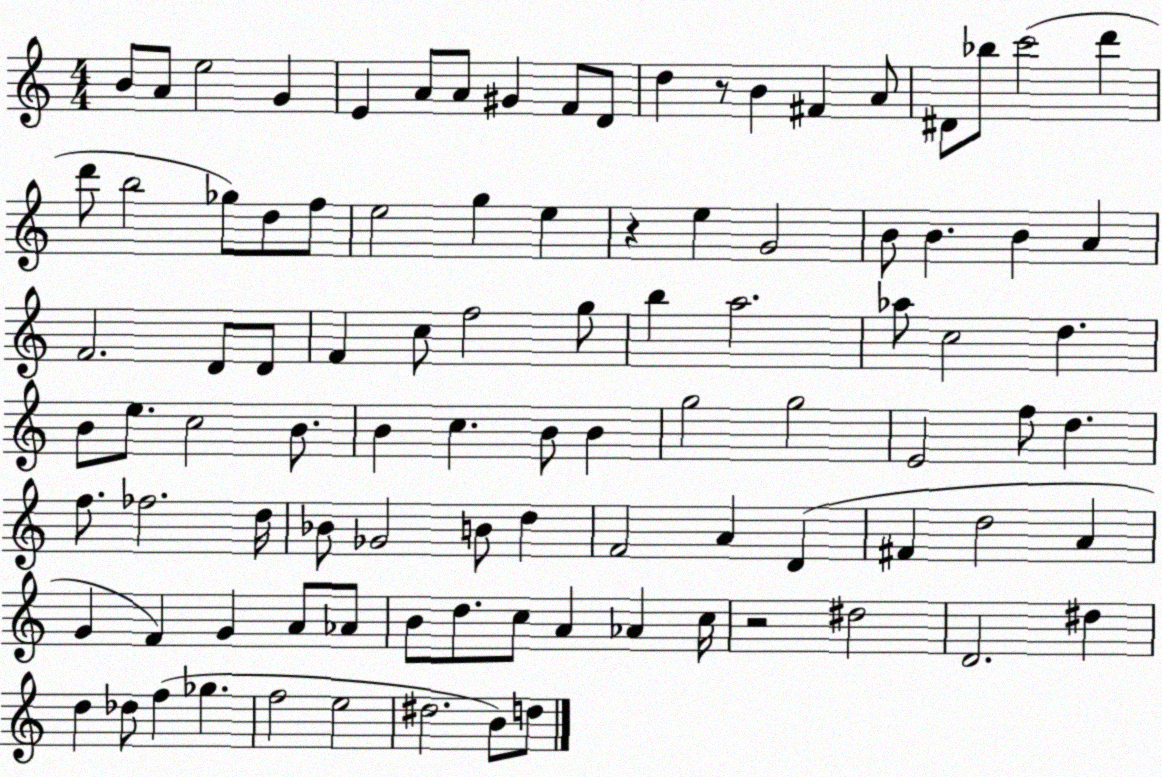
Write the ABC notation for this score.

X:1
T:
M:4/4
L:1/8
K:C
B A e4 G2 | E2 A A ^G2 F D | d2 z B2 ^F2 A | ^D _b (c'4 =d'2 |
d' b4 _g) d f | e4 g2 e2 | z2 e2 G4 | B B3 B2 A2 |
F6 D D | F2 c f4 g | b2 a6 | _a c4 d3 |
B e3/2 c4 B3/2 | B2 c3 B B2 | g4 g4 | E4 f d3 |
f3/2 _f6 d/2 | _B _G4 =B d2 | F4 A2 (D2 | ^F2 d4 A2 |
G2 F2) G2 A _A | B d3/2 c A2 _A2 c/2 | z4 ^d4 | D6 ^d2 |
d2 _d (f2 _g3 | f4 e4 | ^d6 B) =d |]